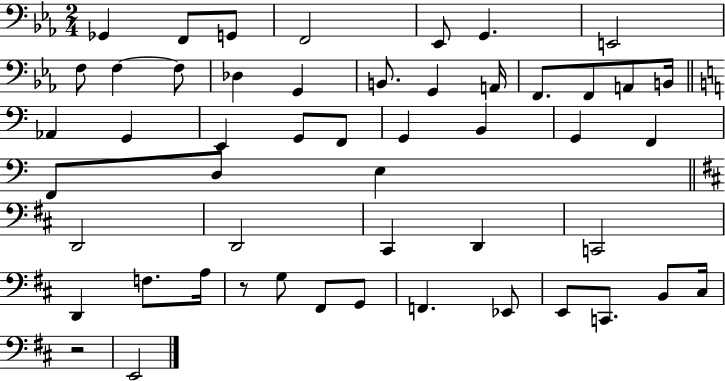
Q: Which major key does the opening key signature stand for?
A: Eb major